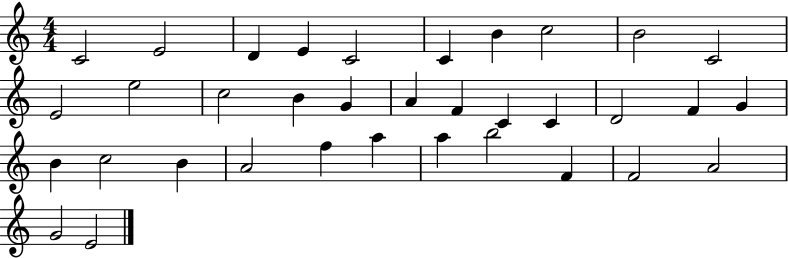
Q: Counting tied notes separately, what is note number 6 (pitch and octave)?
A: C4